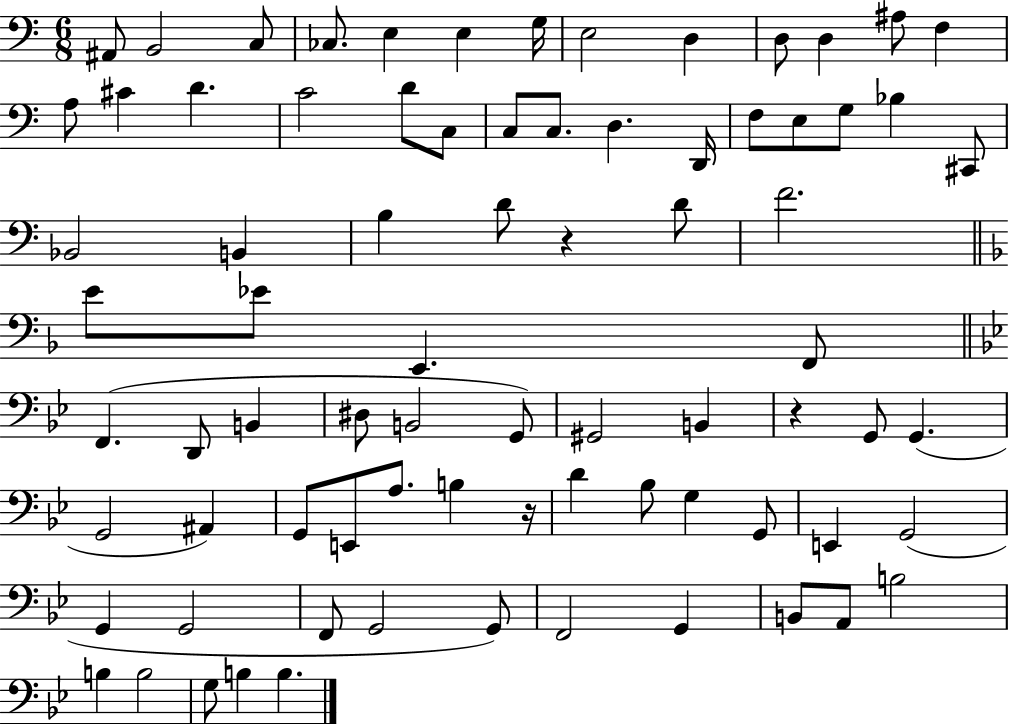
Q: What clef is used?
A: bass